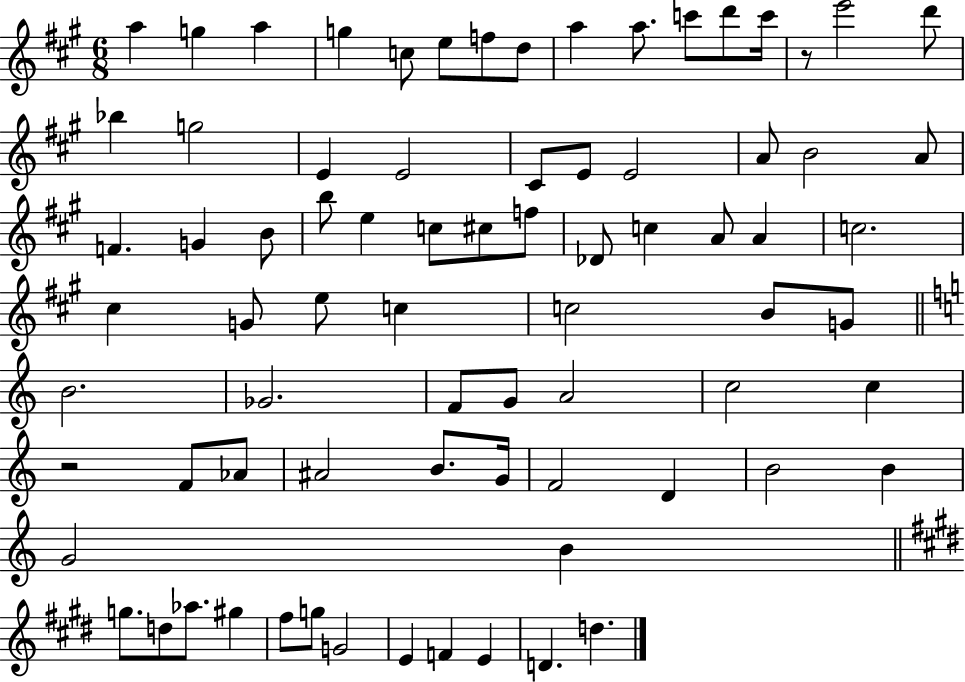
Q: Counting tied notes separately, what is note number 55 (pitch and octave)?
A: A#4